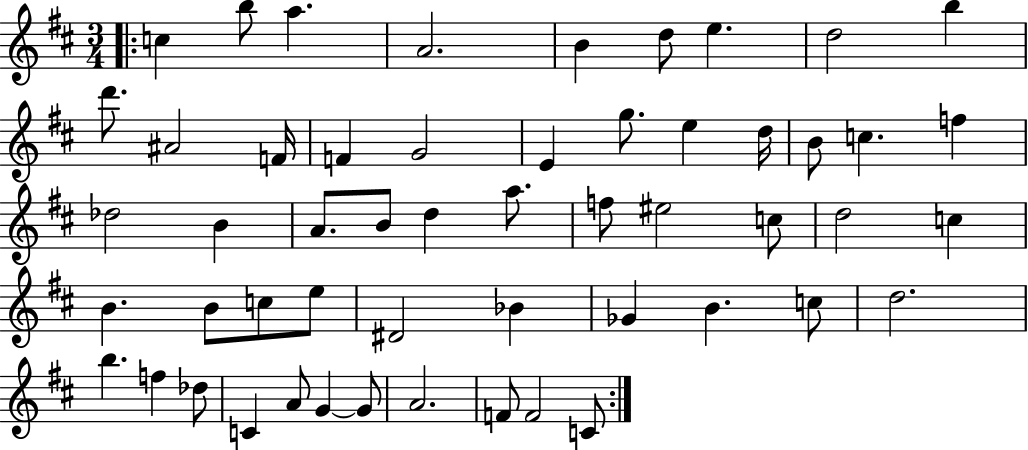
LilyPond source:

{
  \clef treble
  \numericTimeSignature
  \time 3/4
  \key d \major
  \repeat volta 2 { \bar ".|:" c''4 b''8 a''4. | a'2. | b'4 d''8 e''4. | d''2 b''4 | \break d'''8. ais'2 f'16 | f'4 g'2 | e'4 g''8. e''4 d''16 | b'8 c''4. f''4 | \break des''2 b'4 | a'8. b'8 d''4 a''8. | f''8 eis''2 c''8 | d''2 c''4 | \break b'4. b'8 c''8 e''8 | dis'2 bes'4 | ges'4 b'4. c''8 | d''2. | \break b''4. f''4 des''8 | c'4 a'8 g'4~ g'8 | a'2. | f'8 f'2 c'8 | \break }
}